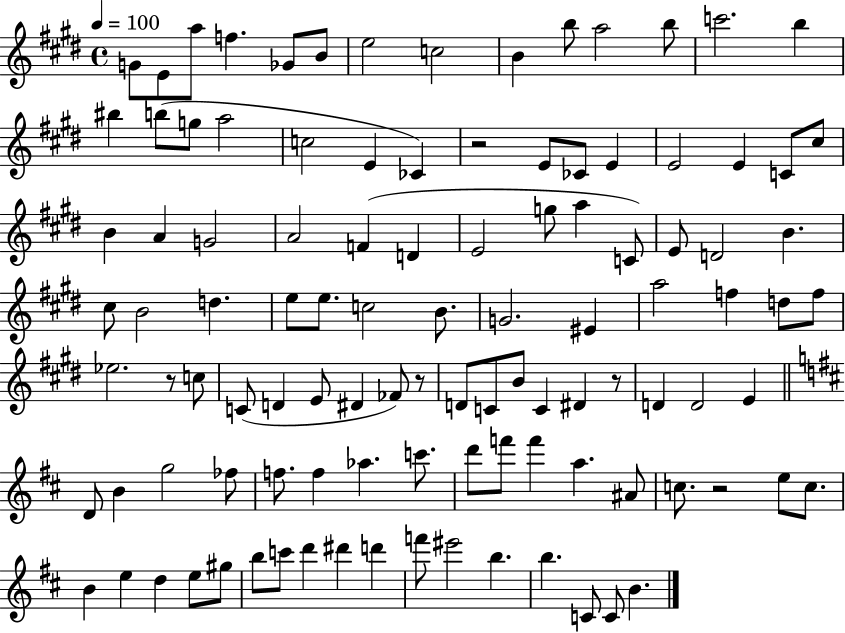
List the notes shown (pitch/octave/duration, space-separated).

G4/e E4/e A5/e F5/q. Gb4/e B4/e E5/h C5/h B4/q B5/e A5/h B5/e C6/h. B5/q B#5/q B5/e G5/e A5/h C5/h E4/q Cb4/q R/h E4/e Cb4/e E4/q E4/h E4/q C4/e C#5/e B4/q A4/q G4/h A4/h F4/q D4/q E4/h G5/e A5/q C4/e E4/e D4/h B4/q. C#5/e B4/h D5/q. E5/e E5/e. C5/h B4/e. G4/h. E#4/q A5/h F5/q D5/e F5/e Eb5/h. R/e C5/e C4/e D4/q E4/e D#4/q Fb4/e R/e D4/e C4/e B4/e C4/q D#4/q R/e D4/q D4/h E4/q D4/e B4/q G5/h Fb5/e F5/e. F5/q Ab5/q. C6/e. D6/e F6/e F6/q A5/q. A#4/e C5/e. R/h E5/e C5/e. B4/q E5/q D5/q E5/e G#5/e B5/e C6/e D6/q D#6/q D6/q F6/e E#6/h B5/q. B5/q. C4/e C4/e B4/q.